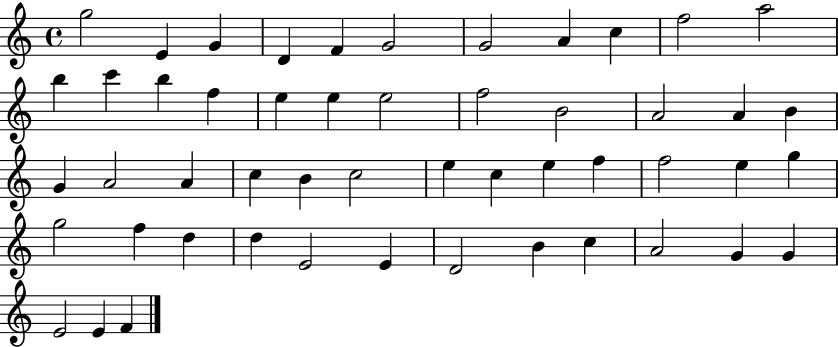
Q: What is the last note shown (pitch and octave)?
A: F4